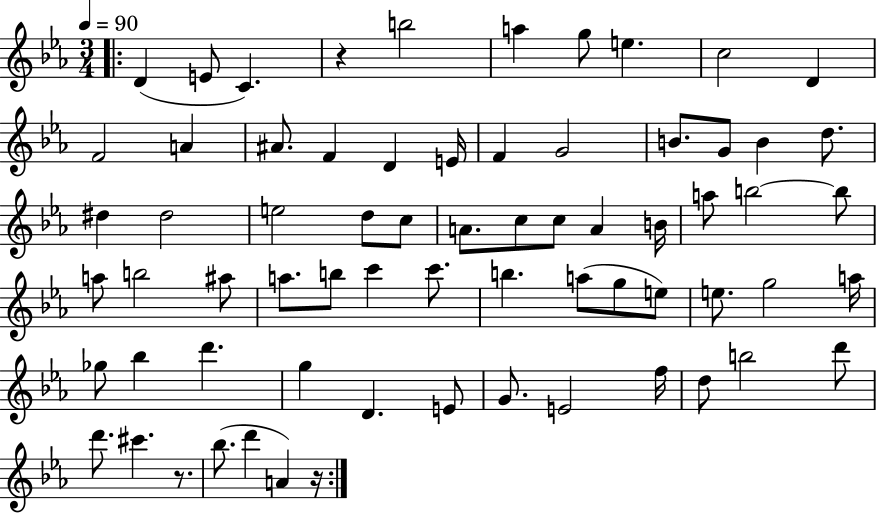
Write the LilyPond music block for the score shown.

{
  \clef treble
  \numericTimeSignature
  \time 3/4
  \key ees \major
  \tempo 4 = 90
  \repeat volta 2 { \bar ".|:" d'4( e'8 c'4.) | r4 b''2 | a''4 g''8 e''4. | c''2 d'4 | \break f'2 a'4 | ais'8. f'4 d'4 e'16 | f'4 g'2 | b'8. g'8 b'4 d''8. | \break dis''4 dis''2 | e''2 d''8 c''8 | a'8. c''8 c''8 a'4 b'16 | a''8 b''2~ b''8 | \break a''8 b''2 ais''8 | a''8. b''8 c'''4 c'''8. | b''4. a''8( g''8 e''8) | e''8. g''2 a''16 | \break ges''8 bes''4 d'''4. | g''4 d'4. e'8 | g'8. e'2 f''16 | d''8 b''2 d'''8 | \break d'''8. cis'''4. r8. | bes''8.( d'''4 a'4) r16 | }
}